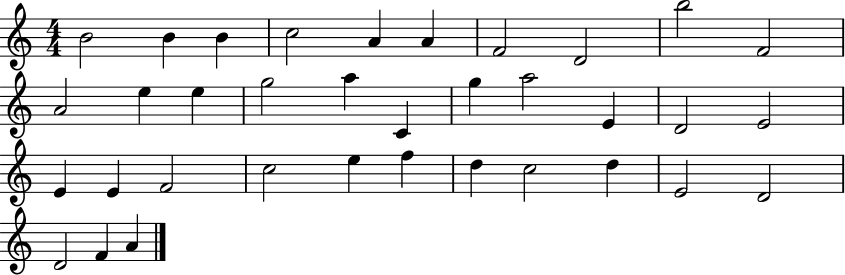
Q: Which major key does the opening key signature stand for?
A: C major